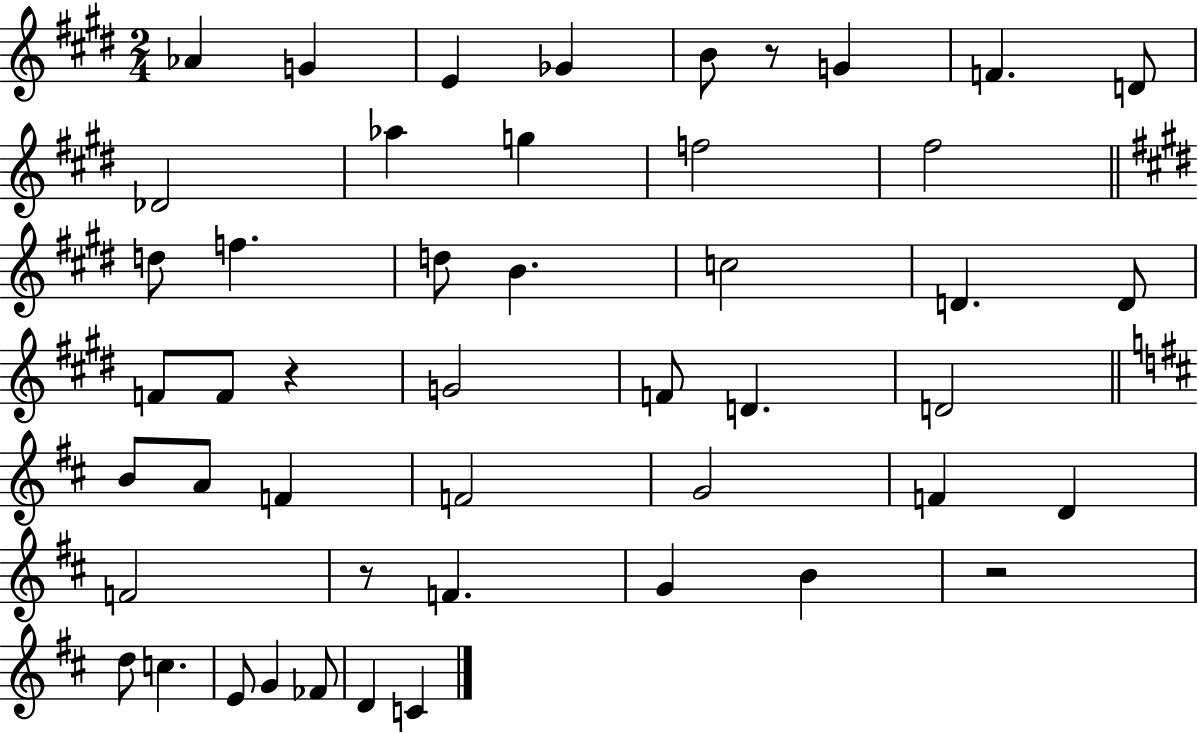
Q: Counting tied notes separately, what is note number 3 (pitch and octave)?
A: E4